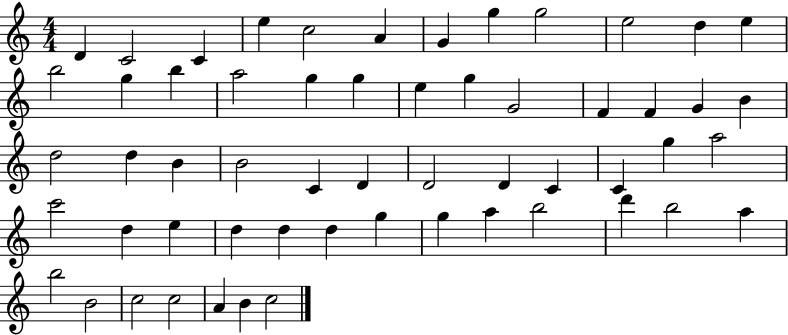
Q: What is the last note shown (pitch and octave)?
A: C5